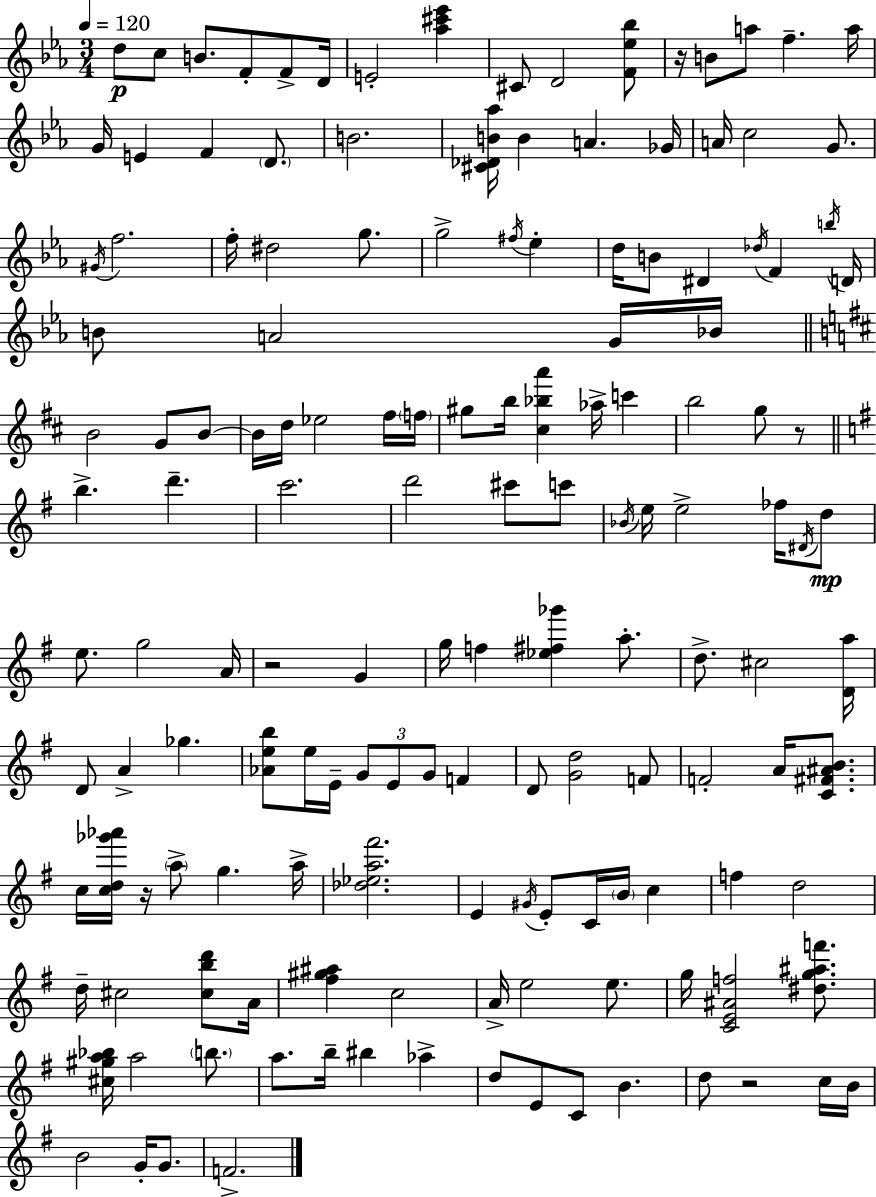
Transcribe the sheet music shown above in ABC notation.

X:1
T:
M:3/4
L:1/8
Q:1/4=120
K:Eb
!p!d c =B3/2 .F !accent!F D/2 | .=E4 [a^c'_e']2 | ^C D4 [Feb] | z/2 =B =a !tenuto!f3 =a/2 |
G/2 =E2 F2 D3/2 | =B6 | [^C_D=Ba]/2 =B2 =A3 _G/2 | =A/2 c4 G3/2 |
{/^G/2} f6 | .f/2 ^d4 g3/2 | !accent!g4 {/^f/2} .e2 | d/2 =B ^D2 {/_d/2} F2 {/=b/2} =D/2 |
=B =A4 G/2 _B/2 ||
K:Bm
B4 G B- | B/2 d/2 _e4 f/2 =f/2 | ^g b/2 [c_ba']2 !accent!_a/2 =c'2 | b4 g z ||
K:Em
!accent!b3 !tenuto!d'3 | c'6 | d'4 ^c' =c' | {/_B/2} e/2 !accent!e4 _f/2 {/^D/2} !mp!=d |
e3/2 g4 A/2 | z4 G2 | g/2 =f2 [_e^f_g']2 .a3/2 | !accent!d3/2 ^c4 [Da]/2 |
D !accent!A2 _g3 | [_Aeb] e/2 !tenuto!E/2 (3G E G =F2 | D [Gd]4 =F | .=F4 A/2 [C^F^AB]3/2 |
c/2 [cd_g'_a']/2 z/2 !accent!=a =g3 !accent!=a/2 | [_d_eaf']6 | E2 {/^G/2} .E C/2 B/2 c2 | =f2 d4 |
!tenuto!d/2 ^c4 [^cbd'] A/2 | [f^g^a]2 c4 | !accent!A/2 e4 e3/2 | g/2 [CE^A=f]4 [^dg^a=f']3/2 |
[^c^ga_b]/2 a4 =b3/2 | a3/2 !tenuto!b/2 ^b2 !accent!_a2 | d E C B3 | d z4 c/2 B/2 |
B4 .G/2 G3/2 | !accent!=F6 |]